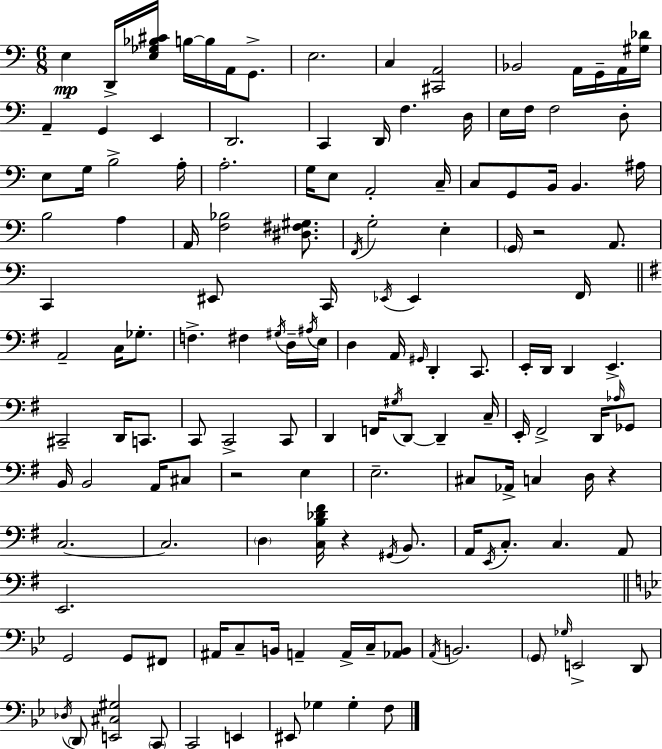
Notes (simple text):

E3/q D2/s [E3,Gb3,Bb3,C#4]/s B3/s B3/s A2/s G2/e. E3/h. C3/q [C#2,A2]/h Bb2/h A2/s G2/s A2/s [G#3,Db4]/s A2/q G2/q E2/q D2/h. C2/q D2/s F3/q. D3/s E3/s F3/s F3/h D3/e E3/e G3/s B3/h A3/s A3/h. G3/s E3/e A2/h C3/s C3/e G2/e B2/s B2/q. A#3/s B3/h A3/q A2/s [F3,Bb3]/h [D#3,F#3,G#3]/e. {F2/s} G3/h E3/q G2/s R/h A2/e. C2/q E#2/e C2/s {Eb2/s} Eb2/q F2/s A2/h C3/s Gb3/e. F3/q. F#3/q {G#3/s} D3/s {A#3/s} E3/s D3/q A2/s {G#2/s} D2/q C2/e. E2/s D2/s D2/q E2/q. C#2/h D2/s C2/e. C2/e C2/h C2/e D2/q F2/s {G#3/s} D2/e D2/q C3/s E2/s F#2/h D2/s {Ab3/s} Gb2/e B2/s B2/h A2/s C#3/e R/h E3/q E3/h. C#3/e Ab2/s C3/q D3/s R/q C3/h. C3/h. D3/q [C3,B3,Db4,F#4]/s R/q {G#2/s} B2/e. A2/s {E2/s} C3/e. C3/q. A2/e E2/h. G2/h G2/e F#2/e A#2/s C3/e B2/s A2/q A2/s C3/s [Ab2,B2]/e {A2/s} B2/h. G2/e {Gb3/s} E2/h D2/e {Db3/s} D2/e [E2,C#3,G#3]/h C2/e C2/h E2/q E#2/e Gb3/q Gb3/q F3/e